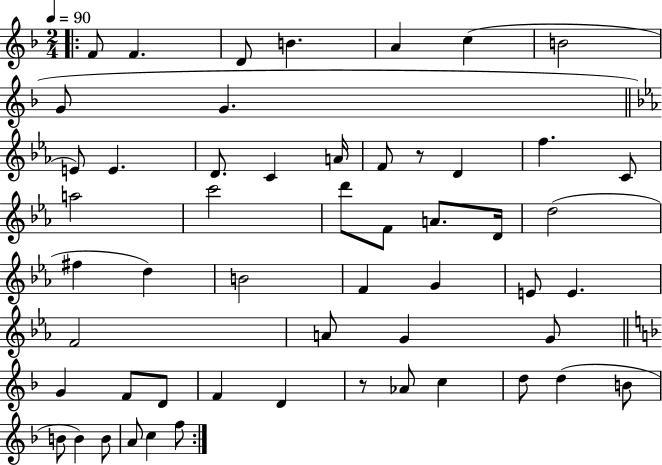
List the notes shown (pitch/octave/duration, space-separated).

F4/e F4/q. D4/e B4/q. A4/q C5/q B4/h G4/e G4/q. E4/e E4/q. D4/e. C4/q A4/s F4/e R/e D4/q F5/q. C4/e A5/h C6/h D6/e F4/e A4/e. D4/s D5/h F#5/q D5/q B4/h F4/q G4/q E4/e E4/q. F4/h A4/e G4/q G4/e G4/q F4/e D4/e F4/q D4/q R/e Ab4/e C5/q D5/e D5/q B4/e B4/e B4/q B4/e A4/e C5/q F5/e